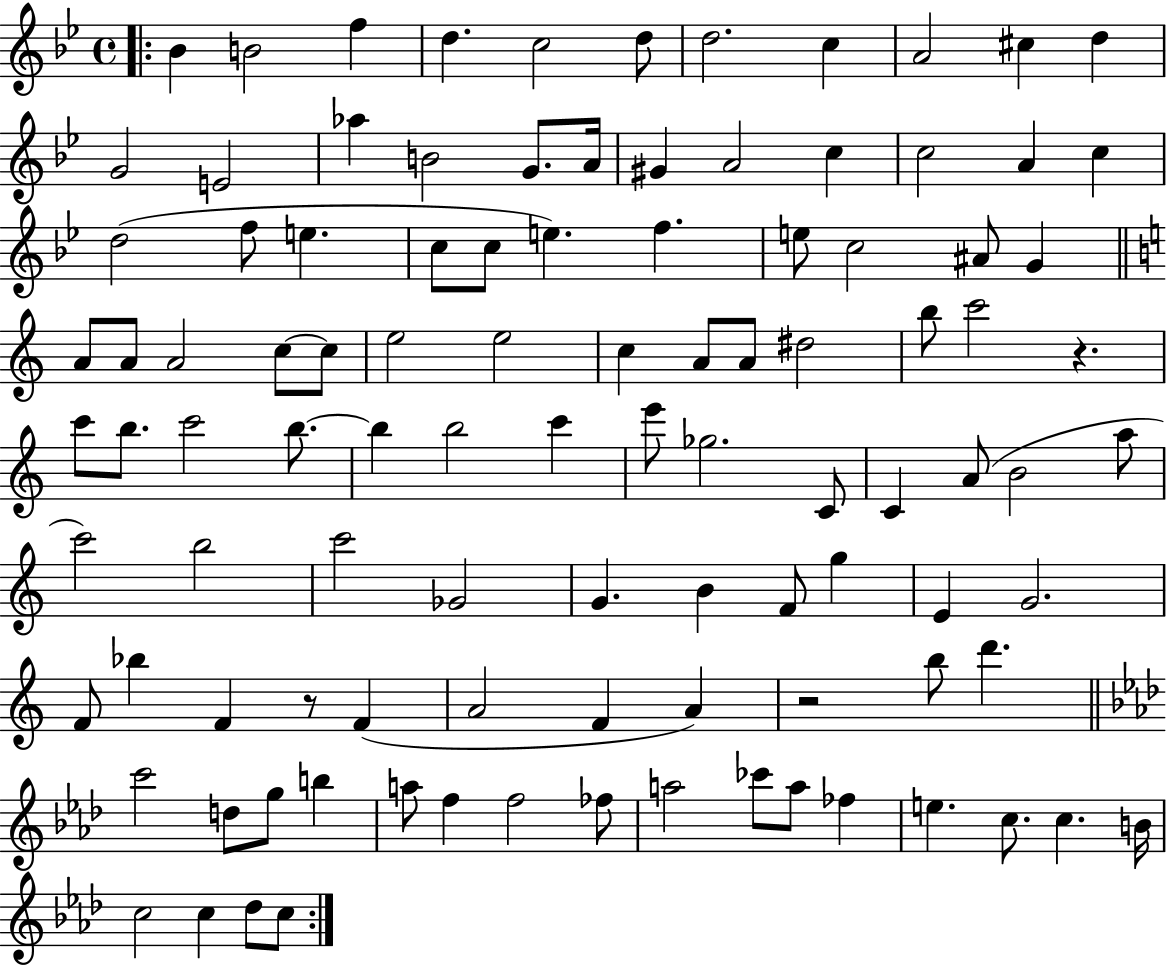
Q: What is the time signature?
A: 4/4